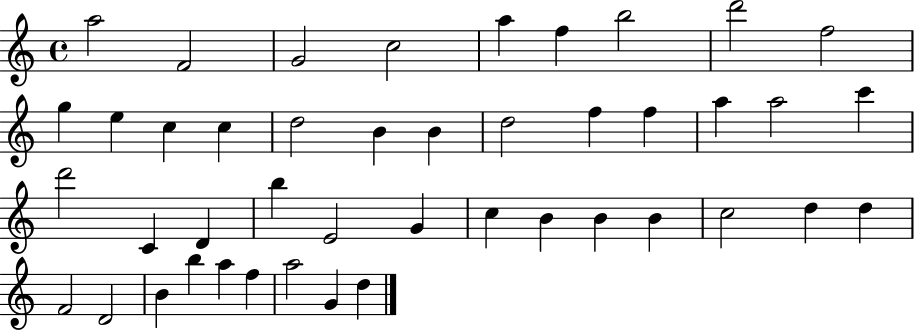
A5/h F4/h G4/h C5/h A5/q F5/q B5/h D6/h F5/h G5/q E5/q C5/q C5/q D5/h B4/q B4/q D5/h F5/q F5/q A5/q A5/h C6/q D6/h C4/q D4/q B5/q E4/h G4/q C5/q B4/q B4/q B4/q C5/h D5/q D5/q F4/h D4/h B4/q B5/q A5/q F5/q A5/h G4/q D5/q